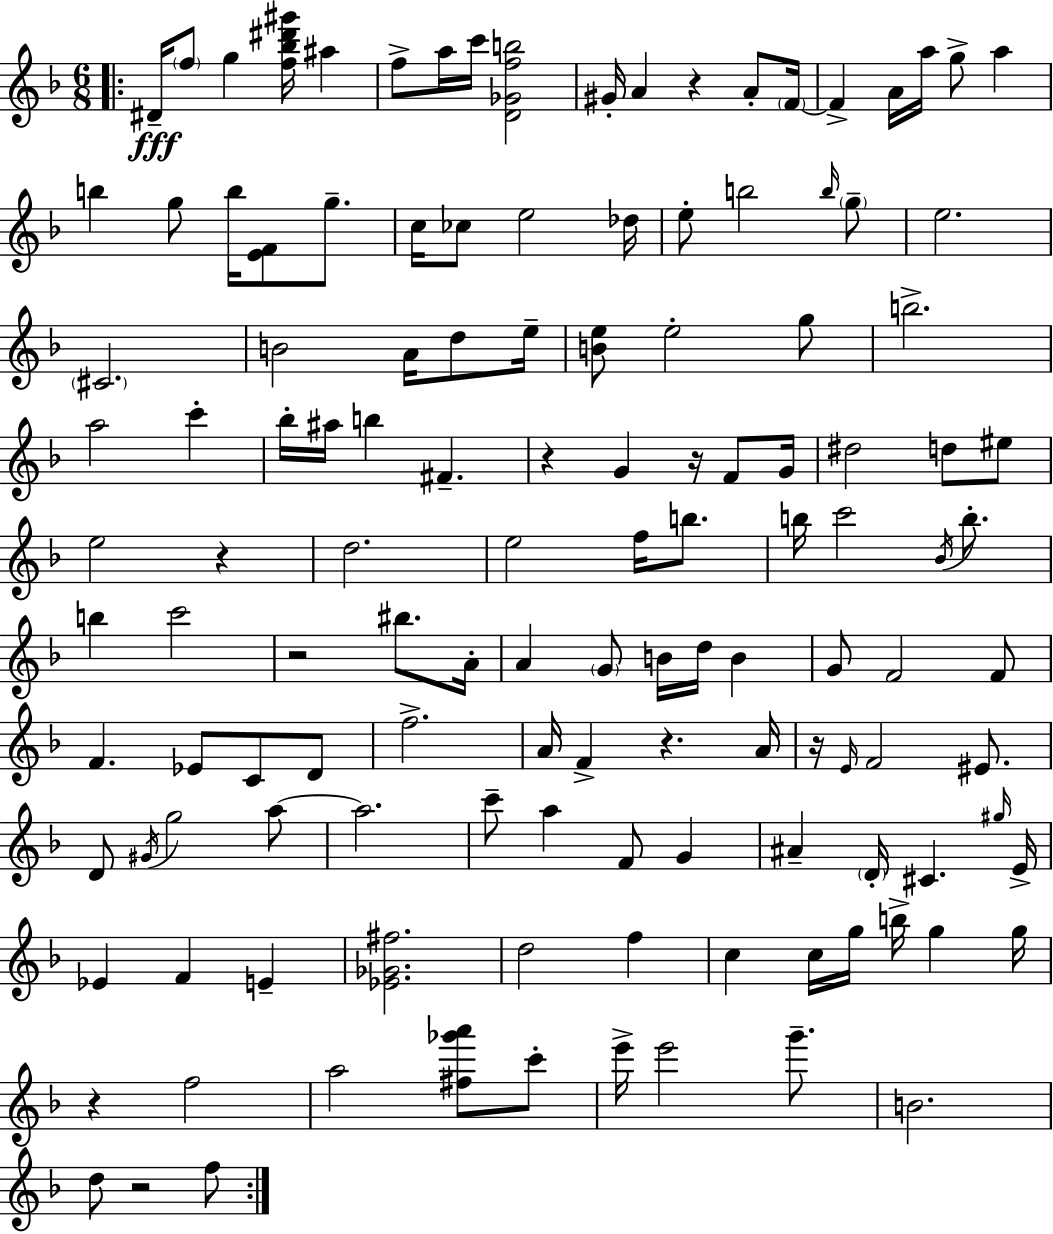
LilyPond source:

{
  \clef treble
  \numericTimeSignature
  \time 6/8
  \key f \major
  \repeat volta 2 { \bar ".|:" dis'16--\fff \parenthesize f''8 g''4 <f'' bes'' dis''' gis'''>16 ais''4 | f''8-> a''16 c'''16 <d' ges' f'' b''>2 | gis'16-. a'4 r4 a'8-. \parenthesize f'16~ | f'4-> a'16 a''16 g''8-> a''4 | \break b''4 g''8 b''16 <e' f'>8 g''8.-- | c''16 ces''8 e''2 des''16 | e''8-. b''2 \grace { b''16 } \parenthesize g''8-- | e''2. | \break \parenthesize cis'2. | b'2 a'16 d''8 e''16-- | <b' e''>8 e''2-. g''8 | b''2.-> | \break a''2 c'''4-. | bes''16-. ais''16 b''4 fis'4.-- | r4 g'4 r16 f'8 g'16 | dis''2 d''8 eis''8 | \break e''2 r4 | d''2. | e''2 f''16 b''8. | b''16 c'''2 \acciaccatura { bes'16 } b''8.-. | \break b''4 c'''2 | r2 bis''8. a'16-. | a'4 \parenthesize g'8 b'16 d''16 b'4 | g'8 f'2 f'8 | \break f'4. ees'8 c'8 d'8 | f''2.-> | a'16 f'4-> r4. a'16 | r16 \grace { e'16 } f'2 eis'8. | \break d'8 \acciaccatura { gis'16 } g''2 a''8~ | a''2. | c'''8-- a''4 f'8 g'4 | ais'4-- \parenthesize d'16-. cis'4. \grace { gis''16 } e'16-> | \break ees'4 f'4 e'4-- | <ees' ges' fis''>2. | d''2 f''4 | c''4 c''16 g''16 b''16-> g''4 g''16 | \break r4 f''2 | a''2 <fis'' ges''' a'''>8 c'''8-. | e'''16-> e'''2 g'''8.-- | b'2. | \break d''8 r2 f''8 | }
}